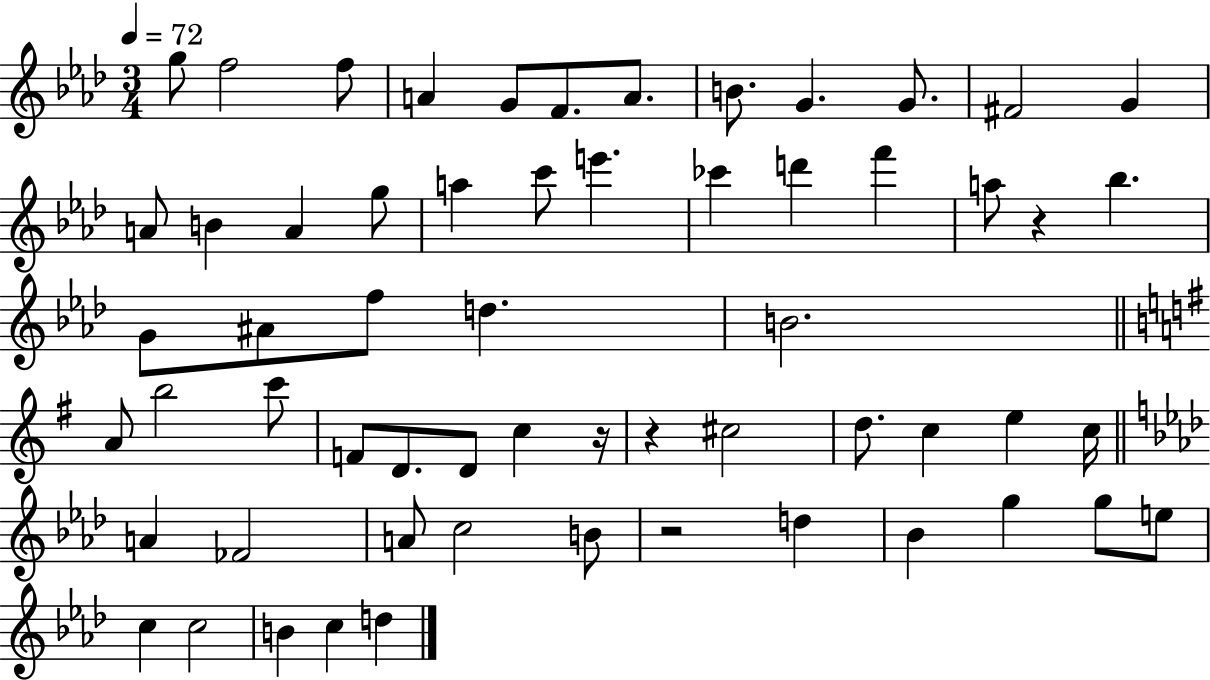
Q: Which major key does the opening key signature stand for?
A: Ab major